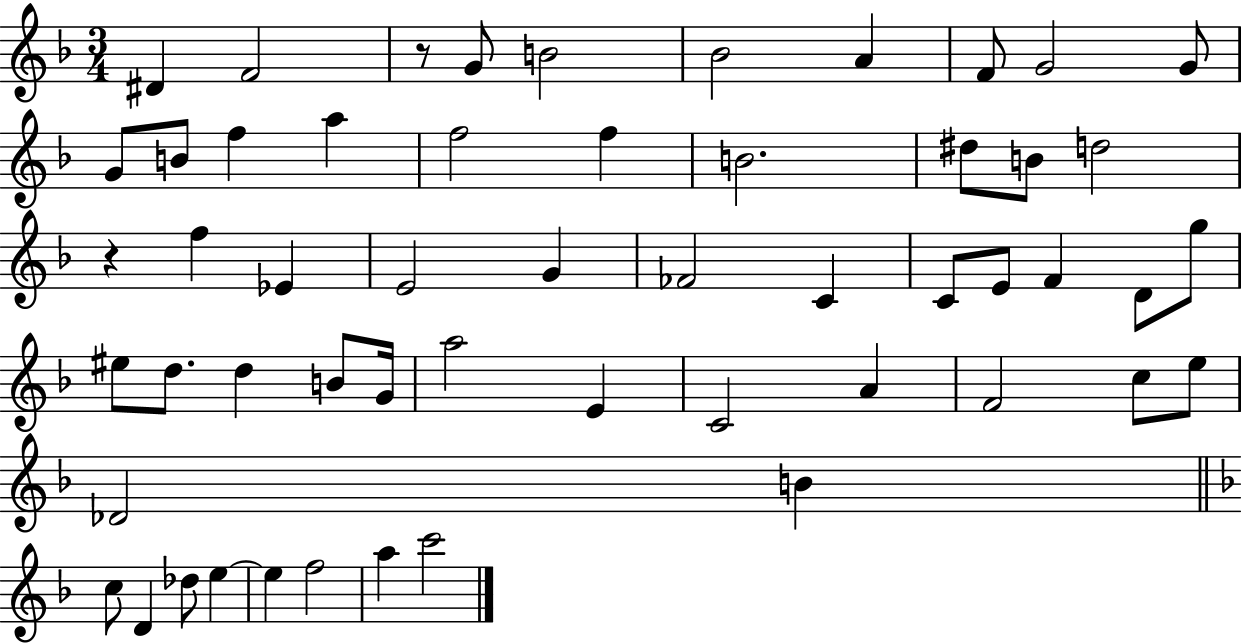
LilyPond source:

{
  \clef treble
  \numericTimeSignature
  \time 3/4
  \key f \major
  dis'4 f'2 | r8 g'8 b'2 | bes'2 a'4 | f'8 g'2 g'8 | \break g'8 b'8 f''4 a''4 | f''2 f''4 | b'2. | dis''8 b'8 d''2 | \break r4 f''4 ees'4 | e'2 g'4 | fes'2 c'4 | c'8 e'8 f'4 d'8 g''8 | \break eis''8 d''8. d''4 b'8 g'16 | a''2 e'4 | c'2 a'4 | f'2 c''8 e''8 | \break des'2 b'4 | \bar "||" \break \key f \major c''8 d'4 des''8 e''4~ | e''4 f''2 | a''4 c'''2 | \bar "|."
}